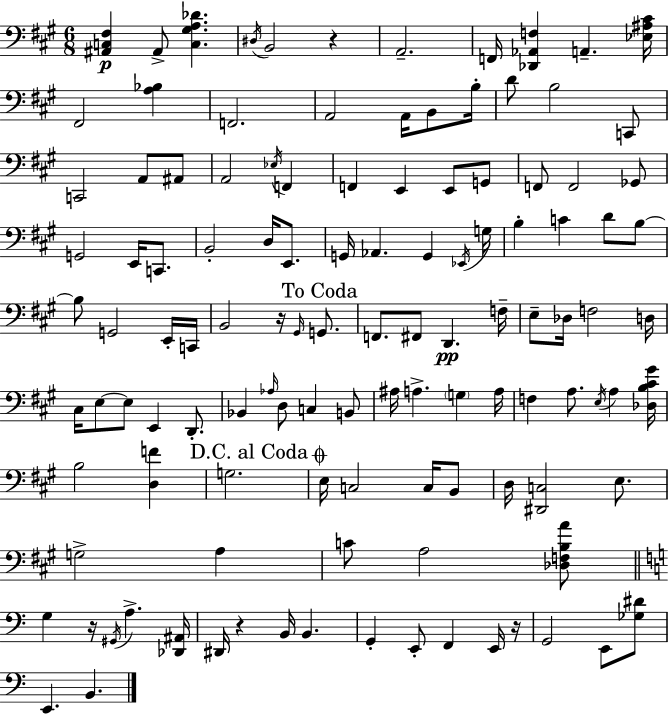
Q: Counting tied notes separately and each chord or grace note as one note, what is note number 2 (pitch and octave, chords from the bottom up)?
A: A#2